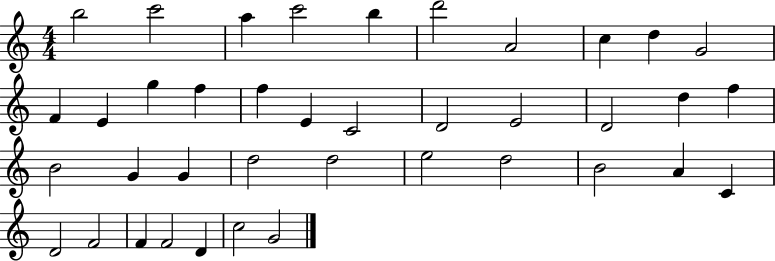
X:1
T:
M:4/4
L:1/8
K:C
b4 c'4 | a2 c'4 b2 | d'4 A4 | c2 d2 G4 |
F2 E2 g2 f2 | f2 E2 C4 | D4 E4 | D4 d2 f2 |
B4 G2 G2 | d4 d4 | e4 d4 | B4 A2 C2 |
D4 F4 | F2 F4 D2 | c4 G4 |]